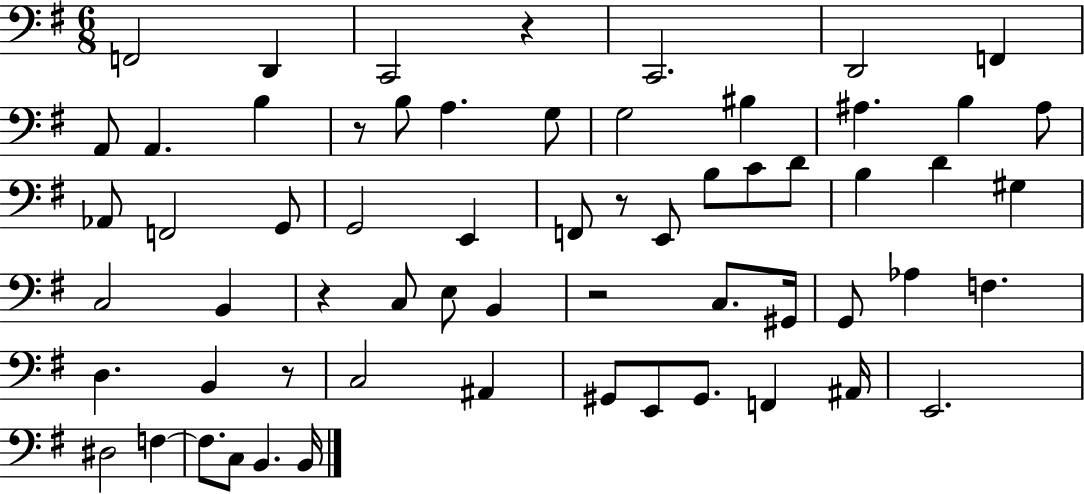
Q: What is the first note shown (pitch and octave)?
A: F2